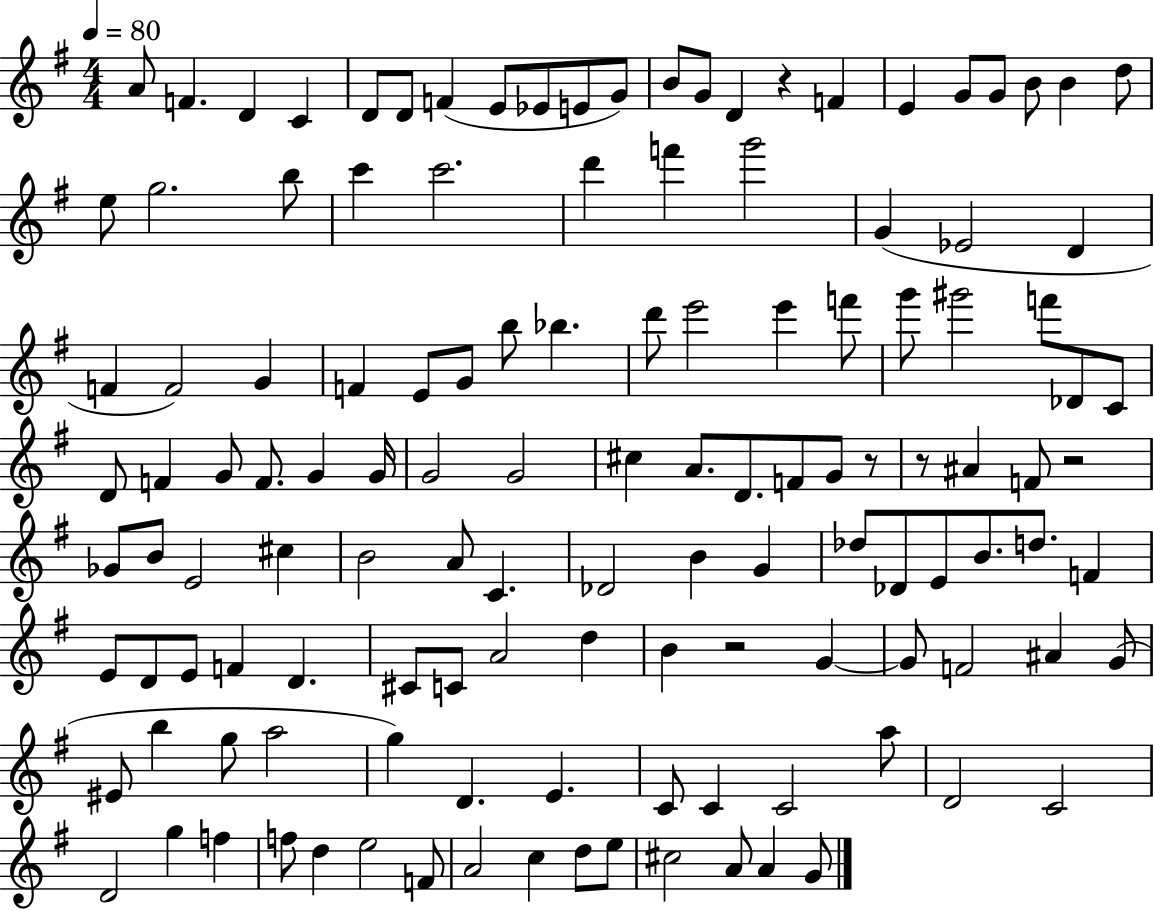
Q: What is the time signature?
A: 4/4